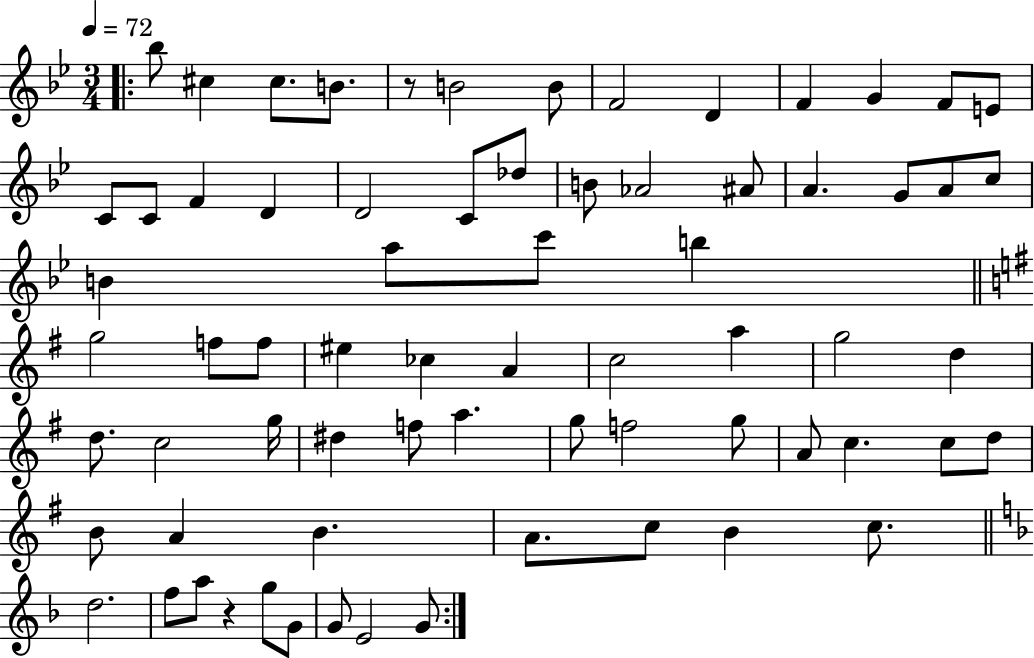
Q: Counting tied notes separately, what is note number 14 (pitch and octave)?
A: C4